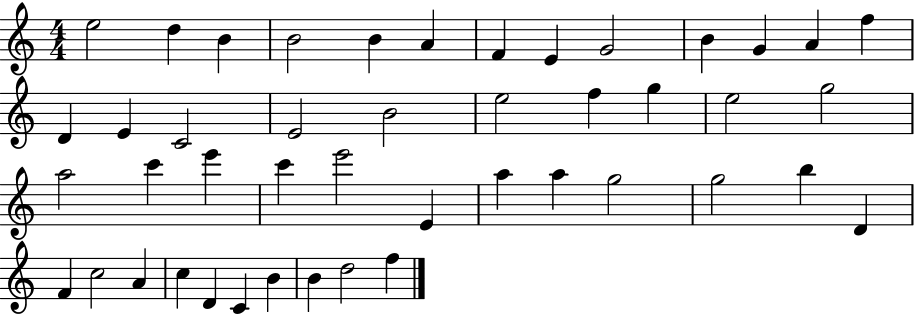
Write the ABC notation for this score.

X:1
T:
M:4/4
L:1/8
K:C
e4 d2 B2 | B4 B2 A2 | F2 E2 G4 | B2 G2 A2 f2 |
D2 E2 C4 | E4 B4 | e4 f2 g2 | e4 g4 |
a4 c'2 e'2 | c'2 e'4 E2 | a2 a2 g4 | g4 b2 D2 |
F2 c4 A2 | c2 D2 C2 B2 | B2 d4 f2 |]